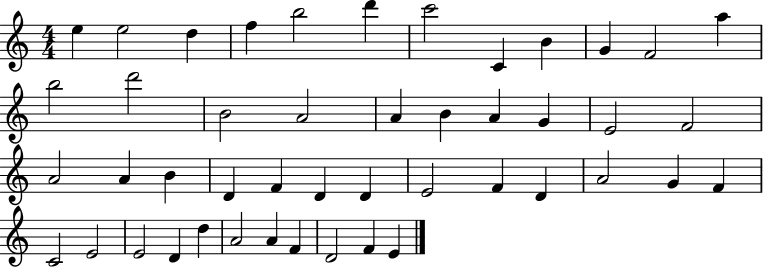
E5/q E5/h D5/q F5/q B5/h D6/q C6/h C4/q B4/q G4/q F4/h A5/q B5/h D6/h B4/h A4/h A4/q B4/q A4/q G4/q E4/h F4/h A4/h A4/q B4/q D4/q F4/q D4/q D4/q E4/h F4/q D4/q A4/h G4/q F4/q C4/h E4/h E4/h D4/q D5/q A4/h A4/q F4/q D4/h F4/q E4/q